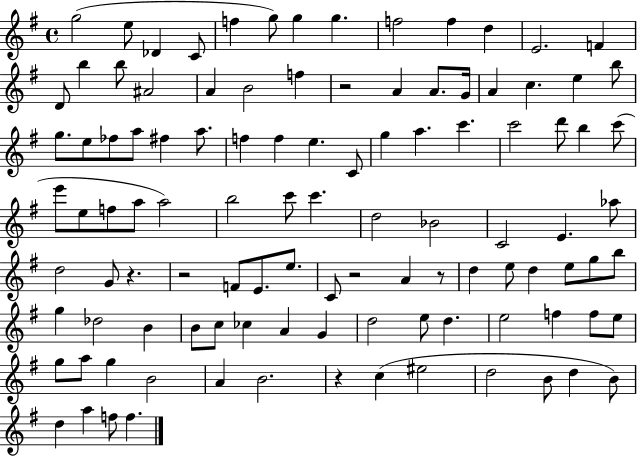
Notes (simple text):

G5/h E5/e Db4/q C4/e F5/q G5/e G5/q G5/q. F5/h F5/q D5/q E4/h. F4/q D4/e B5/q B5/e A#4/h A4/q B4/h F5/q R/h A4/q A4/e. G4/s A4/q C5/q. E5/q B5/e G5/e. E5/e Fb5/e A5/e F#5/q A5/e. F5/q F5/q E5/q. C4/e G5/q A5/q. C6/q. C6/h D6/e B5/q C6/e E6/e E5/e F5/e A5/e A5/h B5/h C6/e C6/q. D5/h Bb4/h C4/h E4/q. Ab5/e D5/h G4/e R/q. R/h F4/e E4/e. E5/e. C4/e R/h A4/q R/e D5/q E5/e D5/q E5/e G5/e B5/e G5/q Db5/h B4/q B4/e C5/e Cb5/q A4/q G4/q D5/h E5/e D5/q. E5/h F5/q F5/e E5/e G5/e A5/e G5/q B4/h A4/q B4/h. R/q C5/q E#5/h D5/h B4/e D5/q B4/e D5/q A5/q F5/e F5/q.